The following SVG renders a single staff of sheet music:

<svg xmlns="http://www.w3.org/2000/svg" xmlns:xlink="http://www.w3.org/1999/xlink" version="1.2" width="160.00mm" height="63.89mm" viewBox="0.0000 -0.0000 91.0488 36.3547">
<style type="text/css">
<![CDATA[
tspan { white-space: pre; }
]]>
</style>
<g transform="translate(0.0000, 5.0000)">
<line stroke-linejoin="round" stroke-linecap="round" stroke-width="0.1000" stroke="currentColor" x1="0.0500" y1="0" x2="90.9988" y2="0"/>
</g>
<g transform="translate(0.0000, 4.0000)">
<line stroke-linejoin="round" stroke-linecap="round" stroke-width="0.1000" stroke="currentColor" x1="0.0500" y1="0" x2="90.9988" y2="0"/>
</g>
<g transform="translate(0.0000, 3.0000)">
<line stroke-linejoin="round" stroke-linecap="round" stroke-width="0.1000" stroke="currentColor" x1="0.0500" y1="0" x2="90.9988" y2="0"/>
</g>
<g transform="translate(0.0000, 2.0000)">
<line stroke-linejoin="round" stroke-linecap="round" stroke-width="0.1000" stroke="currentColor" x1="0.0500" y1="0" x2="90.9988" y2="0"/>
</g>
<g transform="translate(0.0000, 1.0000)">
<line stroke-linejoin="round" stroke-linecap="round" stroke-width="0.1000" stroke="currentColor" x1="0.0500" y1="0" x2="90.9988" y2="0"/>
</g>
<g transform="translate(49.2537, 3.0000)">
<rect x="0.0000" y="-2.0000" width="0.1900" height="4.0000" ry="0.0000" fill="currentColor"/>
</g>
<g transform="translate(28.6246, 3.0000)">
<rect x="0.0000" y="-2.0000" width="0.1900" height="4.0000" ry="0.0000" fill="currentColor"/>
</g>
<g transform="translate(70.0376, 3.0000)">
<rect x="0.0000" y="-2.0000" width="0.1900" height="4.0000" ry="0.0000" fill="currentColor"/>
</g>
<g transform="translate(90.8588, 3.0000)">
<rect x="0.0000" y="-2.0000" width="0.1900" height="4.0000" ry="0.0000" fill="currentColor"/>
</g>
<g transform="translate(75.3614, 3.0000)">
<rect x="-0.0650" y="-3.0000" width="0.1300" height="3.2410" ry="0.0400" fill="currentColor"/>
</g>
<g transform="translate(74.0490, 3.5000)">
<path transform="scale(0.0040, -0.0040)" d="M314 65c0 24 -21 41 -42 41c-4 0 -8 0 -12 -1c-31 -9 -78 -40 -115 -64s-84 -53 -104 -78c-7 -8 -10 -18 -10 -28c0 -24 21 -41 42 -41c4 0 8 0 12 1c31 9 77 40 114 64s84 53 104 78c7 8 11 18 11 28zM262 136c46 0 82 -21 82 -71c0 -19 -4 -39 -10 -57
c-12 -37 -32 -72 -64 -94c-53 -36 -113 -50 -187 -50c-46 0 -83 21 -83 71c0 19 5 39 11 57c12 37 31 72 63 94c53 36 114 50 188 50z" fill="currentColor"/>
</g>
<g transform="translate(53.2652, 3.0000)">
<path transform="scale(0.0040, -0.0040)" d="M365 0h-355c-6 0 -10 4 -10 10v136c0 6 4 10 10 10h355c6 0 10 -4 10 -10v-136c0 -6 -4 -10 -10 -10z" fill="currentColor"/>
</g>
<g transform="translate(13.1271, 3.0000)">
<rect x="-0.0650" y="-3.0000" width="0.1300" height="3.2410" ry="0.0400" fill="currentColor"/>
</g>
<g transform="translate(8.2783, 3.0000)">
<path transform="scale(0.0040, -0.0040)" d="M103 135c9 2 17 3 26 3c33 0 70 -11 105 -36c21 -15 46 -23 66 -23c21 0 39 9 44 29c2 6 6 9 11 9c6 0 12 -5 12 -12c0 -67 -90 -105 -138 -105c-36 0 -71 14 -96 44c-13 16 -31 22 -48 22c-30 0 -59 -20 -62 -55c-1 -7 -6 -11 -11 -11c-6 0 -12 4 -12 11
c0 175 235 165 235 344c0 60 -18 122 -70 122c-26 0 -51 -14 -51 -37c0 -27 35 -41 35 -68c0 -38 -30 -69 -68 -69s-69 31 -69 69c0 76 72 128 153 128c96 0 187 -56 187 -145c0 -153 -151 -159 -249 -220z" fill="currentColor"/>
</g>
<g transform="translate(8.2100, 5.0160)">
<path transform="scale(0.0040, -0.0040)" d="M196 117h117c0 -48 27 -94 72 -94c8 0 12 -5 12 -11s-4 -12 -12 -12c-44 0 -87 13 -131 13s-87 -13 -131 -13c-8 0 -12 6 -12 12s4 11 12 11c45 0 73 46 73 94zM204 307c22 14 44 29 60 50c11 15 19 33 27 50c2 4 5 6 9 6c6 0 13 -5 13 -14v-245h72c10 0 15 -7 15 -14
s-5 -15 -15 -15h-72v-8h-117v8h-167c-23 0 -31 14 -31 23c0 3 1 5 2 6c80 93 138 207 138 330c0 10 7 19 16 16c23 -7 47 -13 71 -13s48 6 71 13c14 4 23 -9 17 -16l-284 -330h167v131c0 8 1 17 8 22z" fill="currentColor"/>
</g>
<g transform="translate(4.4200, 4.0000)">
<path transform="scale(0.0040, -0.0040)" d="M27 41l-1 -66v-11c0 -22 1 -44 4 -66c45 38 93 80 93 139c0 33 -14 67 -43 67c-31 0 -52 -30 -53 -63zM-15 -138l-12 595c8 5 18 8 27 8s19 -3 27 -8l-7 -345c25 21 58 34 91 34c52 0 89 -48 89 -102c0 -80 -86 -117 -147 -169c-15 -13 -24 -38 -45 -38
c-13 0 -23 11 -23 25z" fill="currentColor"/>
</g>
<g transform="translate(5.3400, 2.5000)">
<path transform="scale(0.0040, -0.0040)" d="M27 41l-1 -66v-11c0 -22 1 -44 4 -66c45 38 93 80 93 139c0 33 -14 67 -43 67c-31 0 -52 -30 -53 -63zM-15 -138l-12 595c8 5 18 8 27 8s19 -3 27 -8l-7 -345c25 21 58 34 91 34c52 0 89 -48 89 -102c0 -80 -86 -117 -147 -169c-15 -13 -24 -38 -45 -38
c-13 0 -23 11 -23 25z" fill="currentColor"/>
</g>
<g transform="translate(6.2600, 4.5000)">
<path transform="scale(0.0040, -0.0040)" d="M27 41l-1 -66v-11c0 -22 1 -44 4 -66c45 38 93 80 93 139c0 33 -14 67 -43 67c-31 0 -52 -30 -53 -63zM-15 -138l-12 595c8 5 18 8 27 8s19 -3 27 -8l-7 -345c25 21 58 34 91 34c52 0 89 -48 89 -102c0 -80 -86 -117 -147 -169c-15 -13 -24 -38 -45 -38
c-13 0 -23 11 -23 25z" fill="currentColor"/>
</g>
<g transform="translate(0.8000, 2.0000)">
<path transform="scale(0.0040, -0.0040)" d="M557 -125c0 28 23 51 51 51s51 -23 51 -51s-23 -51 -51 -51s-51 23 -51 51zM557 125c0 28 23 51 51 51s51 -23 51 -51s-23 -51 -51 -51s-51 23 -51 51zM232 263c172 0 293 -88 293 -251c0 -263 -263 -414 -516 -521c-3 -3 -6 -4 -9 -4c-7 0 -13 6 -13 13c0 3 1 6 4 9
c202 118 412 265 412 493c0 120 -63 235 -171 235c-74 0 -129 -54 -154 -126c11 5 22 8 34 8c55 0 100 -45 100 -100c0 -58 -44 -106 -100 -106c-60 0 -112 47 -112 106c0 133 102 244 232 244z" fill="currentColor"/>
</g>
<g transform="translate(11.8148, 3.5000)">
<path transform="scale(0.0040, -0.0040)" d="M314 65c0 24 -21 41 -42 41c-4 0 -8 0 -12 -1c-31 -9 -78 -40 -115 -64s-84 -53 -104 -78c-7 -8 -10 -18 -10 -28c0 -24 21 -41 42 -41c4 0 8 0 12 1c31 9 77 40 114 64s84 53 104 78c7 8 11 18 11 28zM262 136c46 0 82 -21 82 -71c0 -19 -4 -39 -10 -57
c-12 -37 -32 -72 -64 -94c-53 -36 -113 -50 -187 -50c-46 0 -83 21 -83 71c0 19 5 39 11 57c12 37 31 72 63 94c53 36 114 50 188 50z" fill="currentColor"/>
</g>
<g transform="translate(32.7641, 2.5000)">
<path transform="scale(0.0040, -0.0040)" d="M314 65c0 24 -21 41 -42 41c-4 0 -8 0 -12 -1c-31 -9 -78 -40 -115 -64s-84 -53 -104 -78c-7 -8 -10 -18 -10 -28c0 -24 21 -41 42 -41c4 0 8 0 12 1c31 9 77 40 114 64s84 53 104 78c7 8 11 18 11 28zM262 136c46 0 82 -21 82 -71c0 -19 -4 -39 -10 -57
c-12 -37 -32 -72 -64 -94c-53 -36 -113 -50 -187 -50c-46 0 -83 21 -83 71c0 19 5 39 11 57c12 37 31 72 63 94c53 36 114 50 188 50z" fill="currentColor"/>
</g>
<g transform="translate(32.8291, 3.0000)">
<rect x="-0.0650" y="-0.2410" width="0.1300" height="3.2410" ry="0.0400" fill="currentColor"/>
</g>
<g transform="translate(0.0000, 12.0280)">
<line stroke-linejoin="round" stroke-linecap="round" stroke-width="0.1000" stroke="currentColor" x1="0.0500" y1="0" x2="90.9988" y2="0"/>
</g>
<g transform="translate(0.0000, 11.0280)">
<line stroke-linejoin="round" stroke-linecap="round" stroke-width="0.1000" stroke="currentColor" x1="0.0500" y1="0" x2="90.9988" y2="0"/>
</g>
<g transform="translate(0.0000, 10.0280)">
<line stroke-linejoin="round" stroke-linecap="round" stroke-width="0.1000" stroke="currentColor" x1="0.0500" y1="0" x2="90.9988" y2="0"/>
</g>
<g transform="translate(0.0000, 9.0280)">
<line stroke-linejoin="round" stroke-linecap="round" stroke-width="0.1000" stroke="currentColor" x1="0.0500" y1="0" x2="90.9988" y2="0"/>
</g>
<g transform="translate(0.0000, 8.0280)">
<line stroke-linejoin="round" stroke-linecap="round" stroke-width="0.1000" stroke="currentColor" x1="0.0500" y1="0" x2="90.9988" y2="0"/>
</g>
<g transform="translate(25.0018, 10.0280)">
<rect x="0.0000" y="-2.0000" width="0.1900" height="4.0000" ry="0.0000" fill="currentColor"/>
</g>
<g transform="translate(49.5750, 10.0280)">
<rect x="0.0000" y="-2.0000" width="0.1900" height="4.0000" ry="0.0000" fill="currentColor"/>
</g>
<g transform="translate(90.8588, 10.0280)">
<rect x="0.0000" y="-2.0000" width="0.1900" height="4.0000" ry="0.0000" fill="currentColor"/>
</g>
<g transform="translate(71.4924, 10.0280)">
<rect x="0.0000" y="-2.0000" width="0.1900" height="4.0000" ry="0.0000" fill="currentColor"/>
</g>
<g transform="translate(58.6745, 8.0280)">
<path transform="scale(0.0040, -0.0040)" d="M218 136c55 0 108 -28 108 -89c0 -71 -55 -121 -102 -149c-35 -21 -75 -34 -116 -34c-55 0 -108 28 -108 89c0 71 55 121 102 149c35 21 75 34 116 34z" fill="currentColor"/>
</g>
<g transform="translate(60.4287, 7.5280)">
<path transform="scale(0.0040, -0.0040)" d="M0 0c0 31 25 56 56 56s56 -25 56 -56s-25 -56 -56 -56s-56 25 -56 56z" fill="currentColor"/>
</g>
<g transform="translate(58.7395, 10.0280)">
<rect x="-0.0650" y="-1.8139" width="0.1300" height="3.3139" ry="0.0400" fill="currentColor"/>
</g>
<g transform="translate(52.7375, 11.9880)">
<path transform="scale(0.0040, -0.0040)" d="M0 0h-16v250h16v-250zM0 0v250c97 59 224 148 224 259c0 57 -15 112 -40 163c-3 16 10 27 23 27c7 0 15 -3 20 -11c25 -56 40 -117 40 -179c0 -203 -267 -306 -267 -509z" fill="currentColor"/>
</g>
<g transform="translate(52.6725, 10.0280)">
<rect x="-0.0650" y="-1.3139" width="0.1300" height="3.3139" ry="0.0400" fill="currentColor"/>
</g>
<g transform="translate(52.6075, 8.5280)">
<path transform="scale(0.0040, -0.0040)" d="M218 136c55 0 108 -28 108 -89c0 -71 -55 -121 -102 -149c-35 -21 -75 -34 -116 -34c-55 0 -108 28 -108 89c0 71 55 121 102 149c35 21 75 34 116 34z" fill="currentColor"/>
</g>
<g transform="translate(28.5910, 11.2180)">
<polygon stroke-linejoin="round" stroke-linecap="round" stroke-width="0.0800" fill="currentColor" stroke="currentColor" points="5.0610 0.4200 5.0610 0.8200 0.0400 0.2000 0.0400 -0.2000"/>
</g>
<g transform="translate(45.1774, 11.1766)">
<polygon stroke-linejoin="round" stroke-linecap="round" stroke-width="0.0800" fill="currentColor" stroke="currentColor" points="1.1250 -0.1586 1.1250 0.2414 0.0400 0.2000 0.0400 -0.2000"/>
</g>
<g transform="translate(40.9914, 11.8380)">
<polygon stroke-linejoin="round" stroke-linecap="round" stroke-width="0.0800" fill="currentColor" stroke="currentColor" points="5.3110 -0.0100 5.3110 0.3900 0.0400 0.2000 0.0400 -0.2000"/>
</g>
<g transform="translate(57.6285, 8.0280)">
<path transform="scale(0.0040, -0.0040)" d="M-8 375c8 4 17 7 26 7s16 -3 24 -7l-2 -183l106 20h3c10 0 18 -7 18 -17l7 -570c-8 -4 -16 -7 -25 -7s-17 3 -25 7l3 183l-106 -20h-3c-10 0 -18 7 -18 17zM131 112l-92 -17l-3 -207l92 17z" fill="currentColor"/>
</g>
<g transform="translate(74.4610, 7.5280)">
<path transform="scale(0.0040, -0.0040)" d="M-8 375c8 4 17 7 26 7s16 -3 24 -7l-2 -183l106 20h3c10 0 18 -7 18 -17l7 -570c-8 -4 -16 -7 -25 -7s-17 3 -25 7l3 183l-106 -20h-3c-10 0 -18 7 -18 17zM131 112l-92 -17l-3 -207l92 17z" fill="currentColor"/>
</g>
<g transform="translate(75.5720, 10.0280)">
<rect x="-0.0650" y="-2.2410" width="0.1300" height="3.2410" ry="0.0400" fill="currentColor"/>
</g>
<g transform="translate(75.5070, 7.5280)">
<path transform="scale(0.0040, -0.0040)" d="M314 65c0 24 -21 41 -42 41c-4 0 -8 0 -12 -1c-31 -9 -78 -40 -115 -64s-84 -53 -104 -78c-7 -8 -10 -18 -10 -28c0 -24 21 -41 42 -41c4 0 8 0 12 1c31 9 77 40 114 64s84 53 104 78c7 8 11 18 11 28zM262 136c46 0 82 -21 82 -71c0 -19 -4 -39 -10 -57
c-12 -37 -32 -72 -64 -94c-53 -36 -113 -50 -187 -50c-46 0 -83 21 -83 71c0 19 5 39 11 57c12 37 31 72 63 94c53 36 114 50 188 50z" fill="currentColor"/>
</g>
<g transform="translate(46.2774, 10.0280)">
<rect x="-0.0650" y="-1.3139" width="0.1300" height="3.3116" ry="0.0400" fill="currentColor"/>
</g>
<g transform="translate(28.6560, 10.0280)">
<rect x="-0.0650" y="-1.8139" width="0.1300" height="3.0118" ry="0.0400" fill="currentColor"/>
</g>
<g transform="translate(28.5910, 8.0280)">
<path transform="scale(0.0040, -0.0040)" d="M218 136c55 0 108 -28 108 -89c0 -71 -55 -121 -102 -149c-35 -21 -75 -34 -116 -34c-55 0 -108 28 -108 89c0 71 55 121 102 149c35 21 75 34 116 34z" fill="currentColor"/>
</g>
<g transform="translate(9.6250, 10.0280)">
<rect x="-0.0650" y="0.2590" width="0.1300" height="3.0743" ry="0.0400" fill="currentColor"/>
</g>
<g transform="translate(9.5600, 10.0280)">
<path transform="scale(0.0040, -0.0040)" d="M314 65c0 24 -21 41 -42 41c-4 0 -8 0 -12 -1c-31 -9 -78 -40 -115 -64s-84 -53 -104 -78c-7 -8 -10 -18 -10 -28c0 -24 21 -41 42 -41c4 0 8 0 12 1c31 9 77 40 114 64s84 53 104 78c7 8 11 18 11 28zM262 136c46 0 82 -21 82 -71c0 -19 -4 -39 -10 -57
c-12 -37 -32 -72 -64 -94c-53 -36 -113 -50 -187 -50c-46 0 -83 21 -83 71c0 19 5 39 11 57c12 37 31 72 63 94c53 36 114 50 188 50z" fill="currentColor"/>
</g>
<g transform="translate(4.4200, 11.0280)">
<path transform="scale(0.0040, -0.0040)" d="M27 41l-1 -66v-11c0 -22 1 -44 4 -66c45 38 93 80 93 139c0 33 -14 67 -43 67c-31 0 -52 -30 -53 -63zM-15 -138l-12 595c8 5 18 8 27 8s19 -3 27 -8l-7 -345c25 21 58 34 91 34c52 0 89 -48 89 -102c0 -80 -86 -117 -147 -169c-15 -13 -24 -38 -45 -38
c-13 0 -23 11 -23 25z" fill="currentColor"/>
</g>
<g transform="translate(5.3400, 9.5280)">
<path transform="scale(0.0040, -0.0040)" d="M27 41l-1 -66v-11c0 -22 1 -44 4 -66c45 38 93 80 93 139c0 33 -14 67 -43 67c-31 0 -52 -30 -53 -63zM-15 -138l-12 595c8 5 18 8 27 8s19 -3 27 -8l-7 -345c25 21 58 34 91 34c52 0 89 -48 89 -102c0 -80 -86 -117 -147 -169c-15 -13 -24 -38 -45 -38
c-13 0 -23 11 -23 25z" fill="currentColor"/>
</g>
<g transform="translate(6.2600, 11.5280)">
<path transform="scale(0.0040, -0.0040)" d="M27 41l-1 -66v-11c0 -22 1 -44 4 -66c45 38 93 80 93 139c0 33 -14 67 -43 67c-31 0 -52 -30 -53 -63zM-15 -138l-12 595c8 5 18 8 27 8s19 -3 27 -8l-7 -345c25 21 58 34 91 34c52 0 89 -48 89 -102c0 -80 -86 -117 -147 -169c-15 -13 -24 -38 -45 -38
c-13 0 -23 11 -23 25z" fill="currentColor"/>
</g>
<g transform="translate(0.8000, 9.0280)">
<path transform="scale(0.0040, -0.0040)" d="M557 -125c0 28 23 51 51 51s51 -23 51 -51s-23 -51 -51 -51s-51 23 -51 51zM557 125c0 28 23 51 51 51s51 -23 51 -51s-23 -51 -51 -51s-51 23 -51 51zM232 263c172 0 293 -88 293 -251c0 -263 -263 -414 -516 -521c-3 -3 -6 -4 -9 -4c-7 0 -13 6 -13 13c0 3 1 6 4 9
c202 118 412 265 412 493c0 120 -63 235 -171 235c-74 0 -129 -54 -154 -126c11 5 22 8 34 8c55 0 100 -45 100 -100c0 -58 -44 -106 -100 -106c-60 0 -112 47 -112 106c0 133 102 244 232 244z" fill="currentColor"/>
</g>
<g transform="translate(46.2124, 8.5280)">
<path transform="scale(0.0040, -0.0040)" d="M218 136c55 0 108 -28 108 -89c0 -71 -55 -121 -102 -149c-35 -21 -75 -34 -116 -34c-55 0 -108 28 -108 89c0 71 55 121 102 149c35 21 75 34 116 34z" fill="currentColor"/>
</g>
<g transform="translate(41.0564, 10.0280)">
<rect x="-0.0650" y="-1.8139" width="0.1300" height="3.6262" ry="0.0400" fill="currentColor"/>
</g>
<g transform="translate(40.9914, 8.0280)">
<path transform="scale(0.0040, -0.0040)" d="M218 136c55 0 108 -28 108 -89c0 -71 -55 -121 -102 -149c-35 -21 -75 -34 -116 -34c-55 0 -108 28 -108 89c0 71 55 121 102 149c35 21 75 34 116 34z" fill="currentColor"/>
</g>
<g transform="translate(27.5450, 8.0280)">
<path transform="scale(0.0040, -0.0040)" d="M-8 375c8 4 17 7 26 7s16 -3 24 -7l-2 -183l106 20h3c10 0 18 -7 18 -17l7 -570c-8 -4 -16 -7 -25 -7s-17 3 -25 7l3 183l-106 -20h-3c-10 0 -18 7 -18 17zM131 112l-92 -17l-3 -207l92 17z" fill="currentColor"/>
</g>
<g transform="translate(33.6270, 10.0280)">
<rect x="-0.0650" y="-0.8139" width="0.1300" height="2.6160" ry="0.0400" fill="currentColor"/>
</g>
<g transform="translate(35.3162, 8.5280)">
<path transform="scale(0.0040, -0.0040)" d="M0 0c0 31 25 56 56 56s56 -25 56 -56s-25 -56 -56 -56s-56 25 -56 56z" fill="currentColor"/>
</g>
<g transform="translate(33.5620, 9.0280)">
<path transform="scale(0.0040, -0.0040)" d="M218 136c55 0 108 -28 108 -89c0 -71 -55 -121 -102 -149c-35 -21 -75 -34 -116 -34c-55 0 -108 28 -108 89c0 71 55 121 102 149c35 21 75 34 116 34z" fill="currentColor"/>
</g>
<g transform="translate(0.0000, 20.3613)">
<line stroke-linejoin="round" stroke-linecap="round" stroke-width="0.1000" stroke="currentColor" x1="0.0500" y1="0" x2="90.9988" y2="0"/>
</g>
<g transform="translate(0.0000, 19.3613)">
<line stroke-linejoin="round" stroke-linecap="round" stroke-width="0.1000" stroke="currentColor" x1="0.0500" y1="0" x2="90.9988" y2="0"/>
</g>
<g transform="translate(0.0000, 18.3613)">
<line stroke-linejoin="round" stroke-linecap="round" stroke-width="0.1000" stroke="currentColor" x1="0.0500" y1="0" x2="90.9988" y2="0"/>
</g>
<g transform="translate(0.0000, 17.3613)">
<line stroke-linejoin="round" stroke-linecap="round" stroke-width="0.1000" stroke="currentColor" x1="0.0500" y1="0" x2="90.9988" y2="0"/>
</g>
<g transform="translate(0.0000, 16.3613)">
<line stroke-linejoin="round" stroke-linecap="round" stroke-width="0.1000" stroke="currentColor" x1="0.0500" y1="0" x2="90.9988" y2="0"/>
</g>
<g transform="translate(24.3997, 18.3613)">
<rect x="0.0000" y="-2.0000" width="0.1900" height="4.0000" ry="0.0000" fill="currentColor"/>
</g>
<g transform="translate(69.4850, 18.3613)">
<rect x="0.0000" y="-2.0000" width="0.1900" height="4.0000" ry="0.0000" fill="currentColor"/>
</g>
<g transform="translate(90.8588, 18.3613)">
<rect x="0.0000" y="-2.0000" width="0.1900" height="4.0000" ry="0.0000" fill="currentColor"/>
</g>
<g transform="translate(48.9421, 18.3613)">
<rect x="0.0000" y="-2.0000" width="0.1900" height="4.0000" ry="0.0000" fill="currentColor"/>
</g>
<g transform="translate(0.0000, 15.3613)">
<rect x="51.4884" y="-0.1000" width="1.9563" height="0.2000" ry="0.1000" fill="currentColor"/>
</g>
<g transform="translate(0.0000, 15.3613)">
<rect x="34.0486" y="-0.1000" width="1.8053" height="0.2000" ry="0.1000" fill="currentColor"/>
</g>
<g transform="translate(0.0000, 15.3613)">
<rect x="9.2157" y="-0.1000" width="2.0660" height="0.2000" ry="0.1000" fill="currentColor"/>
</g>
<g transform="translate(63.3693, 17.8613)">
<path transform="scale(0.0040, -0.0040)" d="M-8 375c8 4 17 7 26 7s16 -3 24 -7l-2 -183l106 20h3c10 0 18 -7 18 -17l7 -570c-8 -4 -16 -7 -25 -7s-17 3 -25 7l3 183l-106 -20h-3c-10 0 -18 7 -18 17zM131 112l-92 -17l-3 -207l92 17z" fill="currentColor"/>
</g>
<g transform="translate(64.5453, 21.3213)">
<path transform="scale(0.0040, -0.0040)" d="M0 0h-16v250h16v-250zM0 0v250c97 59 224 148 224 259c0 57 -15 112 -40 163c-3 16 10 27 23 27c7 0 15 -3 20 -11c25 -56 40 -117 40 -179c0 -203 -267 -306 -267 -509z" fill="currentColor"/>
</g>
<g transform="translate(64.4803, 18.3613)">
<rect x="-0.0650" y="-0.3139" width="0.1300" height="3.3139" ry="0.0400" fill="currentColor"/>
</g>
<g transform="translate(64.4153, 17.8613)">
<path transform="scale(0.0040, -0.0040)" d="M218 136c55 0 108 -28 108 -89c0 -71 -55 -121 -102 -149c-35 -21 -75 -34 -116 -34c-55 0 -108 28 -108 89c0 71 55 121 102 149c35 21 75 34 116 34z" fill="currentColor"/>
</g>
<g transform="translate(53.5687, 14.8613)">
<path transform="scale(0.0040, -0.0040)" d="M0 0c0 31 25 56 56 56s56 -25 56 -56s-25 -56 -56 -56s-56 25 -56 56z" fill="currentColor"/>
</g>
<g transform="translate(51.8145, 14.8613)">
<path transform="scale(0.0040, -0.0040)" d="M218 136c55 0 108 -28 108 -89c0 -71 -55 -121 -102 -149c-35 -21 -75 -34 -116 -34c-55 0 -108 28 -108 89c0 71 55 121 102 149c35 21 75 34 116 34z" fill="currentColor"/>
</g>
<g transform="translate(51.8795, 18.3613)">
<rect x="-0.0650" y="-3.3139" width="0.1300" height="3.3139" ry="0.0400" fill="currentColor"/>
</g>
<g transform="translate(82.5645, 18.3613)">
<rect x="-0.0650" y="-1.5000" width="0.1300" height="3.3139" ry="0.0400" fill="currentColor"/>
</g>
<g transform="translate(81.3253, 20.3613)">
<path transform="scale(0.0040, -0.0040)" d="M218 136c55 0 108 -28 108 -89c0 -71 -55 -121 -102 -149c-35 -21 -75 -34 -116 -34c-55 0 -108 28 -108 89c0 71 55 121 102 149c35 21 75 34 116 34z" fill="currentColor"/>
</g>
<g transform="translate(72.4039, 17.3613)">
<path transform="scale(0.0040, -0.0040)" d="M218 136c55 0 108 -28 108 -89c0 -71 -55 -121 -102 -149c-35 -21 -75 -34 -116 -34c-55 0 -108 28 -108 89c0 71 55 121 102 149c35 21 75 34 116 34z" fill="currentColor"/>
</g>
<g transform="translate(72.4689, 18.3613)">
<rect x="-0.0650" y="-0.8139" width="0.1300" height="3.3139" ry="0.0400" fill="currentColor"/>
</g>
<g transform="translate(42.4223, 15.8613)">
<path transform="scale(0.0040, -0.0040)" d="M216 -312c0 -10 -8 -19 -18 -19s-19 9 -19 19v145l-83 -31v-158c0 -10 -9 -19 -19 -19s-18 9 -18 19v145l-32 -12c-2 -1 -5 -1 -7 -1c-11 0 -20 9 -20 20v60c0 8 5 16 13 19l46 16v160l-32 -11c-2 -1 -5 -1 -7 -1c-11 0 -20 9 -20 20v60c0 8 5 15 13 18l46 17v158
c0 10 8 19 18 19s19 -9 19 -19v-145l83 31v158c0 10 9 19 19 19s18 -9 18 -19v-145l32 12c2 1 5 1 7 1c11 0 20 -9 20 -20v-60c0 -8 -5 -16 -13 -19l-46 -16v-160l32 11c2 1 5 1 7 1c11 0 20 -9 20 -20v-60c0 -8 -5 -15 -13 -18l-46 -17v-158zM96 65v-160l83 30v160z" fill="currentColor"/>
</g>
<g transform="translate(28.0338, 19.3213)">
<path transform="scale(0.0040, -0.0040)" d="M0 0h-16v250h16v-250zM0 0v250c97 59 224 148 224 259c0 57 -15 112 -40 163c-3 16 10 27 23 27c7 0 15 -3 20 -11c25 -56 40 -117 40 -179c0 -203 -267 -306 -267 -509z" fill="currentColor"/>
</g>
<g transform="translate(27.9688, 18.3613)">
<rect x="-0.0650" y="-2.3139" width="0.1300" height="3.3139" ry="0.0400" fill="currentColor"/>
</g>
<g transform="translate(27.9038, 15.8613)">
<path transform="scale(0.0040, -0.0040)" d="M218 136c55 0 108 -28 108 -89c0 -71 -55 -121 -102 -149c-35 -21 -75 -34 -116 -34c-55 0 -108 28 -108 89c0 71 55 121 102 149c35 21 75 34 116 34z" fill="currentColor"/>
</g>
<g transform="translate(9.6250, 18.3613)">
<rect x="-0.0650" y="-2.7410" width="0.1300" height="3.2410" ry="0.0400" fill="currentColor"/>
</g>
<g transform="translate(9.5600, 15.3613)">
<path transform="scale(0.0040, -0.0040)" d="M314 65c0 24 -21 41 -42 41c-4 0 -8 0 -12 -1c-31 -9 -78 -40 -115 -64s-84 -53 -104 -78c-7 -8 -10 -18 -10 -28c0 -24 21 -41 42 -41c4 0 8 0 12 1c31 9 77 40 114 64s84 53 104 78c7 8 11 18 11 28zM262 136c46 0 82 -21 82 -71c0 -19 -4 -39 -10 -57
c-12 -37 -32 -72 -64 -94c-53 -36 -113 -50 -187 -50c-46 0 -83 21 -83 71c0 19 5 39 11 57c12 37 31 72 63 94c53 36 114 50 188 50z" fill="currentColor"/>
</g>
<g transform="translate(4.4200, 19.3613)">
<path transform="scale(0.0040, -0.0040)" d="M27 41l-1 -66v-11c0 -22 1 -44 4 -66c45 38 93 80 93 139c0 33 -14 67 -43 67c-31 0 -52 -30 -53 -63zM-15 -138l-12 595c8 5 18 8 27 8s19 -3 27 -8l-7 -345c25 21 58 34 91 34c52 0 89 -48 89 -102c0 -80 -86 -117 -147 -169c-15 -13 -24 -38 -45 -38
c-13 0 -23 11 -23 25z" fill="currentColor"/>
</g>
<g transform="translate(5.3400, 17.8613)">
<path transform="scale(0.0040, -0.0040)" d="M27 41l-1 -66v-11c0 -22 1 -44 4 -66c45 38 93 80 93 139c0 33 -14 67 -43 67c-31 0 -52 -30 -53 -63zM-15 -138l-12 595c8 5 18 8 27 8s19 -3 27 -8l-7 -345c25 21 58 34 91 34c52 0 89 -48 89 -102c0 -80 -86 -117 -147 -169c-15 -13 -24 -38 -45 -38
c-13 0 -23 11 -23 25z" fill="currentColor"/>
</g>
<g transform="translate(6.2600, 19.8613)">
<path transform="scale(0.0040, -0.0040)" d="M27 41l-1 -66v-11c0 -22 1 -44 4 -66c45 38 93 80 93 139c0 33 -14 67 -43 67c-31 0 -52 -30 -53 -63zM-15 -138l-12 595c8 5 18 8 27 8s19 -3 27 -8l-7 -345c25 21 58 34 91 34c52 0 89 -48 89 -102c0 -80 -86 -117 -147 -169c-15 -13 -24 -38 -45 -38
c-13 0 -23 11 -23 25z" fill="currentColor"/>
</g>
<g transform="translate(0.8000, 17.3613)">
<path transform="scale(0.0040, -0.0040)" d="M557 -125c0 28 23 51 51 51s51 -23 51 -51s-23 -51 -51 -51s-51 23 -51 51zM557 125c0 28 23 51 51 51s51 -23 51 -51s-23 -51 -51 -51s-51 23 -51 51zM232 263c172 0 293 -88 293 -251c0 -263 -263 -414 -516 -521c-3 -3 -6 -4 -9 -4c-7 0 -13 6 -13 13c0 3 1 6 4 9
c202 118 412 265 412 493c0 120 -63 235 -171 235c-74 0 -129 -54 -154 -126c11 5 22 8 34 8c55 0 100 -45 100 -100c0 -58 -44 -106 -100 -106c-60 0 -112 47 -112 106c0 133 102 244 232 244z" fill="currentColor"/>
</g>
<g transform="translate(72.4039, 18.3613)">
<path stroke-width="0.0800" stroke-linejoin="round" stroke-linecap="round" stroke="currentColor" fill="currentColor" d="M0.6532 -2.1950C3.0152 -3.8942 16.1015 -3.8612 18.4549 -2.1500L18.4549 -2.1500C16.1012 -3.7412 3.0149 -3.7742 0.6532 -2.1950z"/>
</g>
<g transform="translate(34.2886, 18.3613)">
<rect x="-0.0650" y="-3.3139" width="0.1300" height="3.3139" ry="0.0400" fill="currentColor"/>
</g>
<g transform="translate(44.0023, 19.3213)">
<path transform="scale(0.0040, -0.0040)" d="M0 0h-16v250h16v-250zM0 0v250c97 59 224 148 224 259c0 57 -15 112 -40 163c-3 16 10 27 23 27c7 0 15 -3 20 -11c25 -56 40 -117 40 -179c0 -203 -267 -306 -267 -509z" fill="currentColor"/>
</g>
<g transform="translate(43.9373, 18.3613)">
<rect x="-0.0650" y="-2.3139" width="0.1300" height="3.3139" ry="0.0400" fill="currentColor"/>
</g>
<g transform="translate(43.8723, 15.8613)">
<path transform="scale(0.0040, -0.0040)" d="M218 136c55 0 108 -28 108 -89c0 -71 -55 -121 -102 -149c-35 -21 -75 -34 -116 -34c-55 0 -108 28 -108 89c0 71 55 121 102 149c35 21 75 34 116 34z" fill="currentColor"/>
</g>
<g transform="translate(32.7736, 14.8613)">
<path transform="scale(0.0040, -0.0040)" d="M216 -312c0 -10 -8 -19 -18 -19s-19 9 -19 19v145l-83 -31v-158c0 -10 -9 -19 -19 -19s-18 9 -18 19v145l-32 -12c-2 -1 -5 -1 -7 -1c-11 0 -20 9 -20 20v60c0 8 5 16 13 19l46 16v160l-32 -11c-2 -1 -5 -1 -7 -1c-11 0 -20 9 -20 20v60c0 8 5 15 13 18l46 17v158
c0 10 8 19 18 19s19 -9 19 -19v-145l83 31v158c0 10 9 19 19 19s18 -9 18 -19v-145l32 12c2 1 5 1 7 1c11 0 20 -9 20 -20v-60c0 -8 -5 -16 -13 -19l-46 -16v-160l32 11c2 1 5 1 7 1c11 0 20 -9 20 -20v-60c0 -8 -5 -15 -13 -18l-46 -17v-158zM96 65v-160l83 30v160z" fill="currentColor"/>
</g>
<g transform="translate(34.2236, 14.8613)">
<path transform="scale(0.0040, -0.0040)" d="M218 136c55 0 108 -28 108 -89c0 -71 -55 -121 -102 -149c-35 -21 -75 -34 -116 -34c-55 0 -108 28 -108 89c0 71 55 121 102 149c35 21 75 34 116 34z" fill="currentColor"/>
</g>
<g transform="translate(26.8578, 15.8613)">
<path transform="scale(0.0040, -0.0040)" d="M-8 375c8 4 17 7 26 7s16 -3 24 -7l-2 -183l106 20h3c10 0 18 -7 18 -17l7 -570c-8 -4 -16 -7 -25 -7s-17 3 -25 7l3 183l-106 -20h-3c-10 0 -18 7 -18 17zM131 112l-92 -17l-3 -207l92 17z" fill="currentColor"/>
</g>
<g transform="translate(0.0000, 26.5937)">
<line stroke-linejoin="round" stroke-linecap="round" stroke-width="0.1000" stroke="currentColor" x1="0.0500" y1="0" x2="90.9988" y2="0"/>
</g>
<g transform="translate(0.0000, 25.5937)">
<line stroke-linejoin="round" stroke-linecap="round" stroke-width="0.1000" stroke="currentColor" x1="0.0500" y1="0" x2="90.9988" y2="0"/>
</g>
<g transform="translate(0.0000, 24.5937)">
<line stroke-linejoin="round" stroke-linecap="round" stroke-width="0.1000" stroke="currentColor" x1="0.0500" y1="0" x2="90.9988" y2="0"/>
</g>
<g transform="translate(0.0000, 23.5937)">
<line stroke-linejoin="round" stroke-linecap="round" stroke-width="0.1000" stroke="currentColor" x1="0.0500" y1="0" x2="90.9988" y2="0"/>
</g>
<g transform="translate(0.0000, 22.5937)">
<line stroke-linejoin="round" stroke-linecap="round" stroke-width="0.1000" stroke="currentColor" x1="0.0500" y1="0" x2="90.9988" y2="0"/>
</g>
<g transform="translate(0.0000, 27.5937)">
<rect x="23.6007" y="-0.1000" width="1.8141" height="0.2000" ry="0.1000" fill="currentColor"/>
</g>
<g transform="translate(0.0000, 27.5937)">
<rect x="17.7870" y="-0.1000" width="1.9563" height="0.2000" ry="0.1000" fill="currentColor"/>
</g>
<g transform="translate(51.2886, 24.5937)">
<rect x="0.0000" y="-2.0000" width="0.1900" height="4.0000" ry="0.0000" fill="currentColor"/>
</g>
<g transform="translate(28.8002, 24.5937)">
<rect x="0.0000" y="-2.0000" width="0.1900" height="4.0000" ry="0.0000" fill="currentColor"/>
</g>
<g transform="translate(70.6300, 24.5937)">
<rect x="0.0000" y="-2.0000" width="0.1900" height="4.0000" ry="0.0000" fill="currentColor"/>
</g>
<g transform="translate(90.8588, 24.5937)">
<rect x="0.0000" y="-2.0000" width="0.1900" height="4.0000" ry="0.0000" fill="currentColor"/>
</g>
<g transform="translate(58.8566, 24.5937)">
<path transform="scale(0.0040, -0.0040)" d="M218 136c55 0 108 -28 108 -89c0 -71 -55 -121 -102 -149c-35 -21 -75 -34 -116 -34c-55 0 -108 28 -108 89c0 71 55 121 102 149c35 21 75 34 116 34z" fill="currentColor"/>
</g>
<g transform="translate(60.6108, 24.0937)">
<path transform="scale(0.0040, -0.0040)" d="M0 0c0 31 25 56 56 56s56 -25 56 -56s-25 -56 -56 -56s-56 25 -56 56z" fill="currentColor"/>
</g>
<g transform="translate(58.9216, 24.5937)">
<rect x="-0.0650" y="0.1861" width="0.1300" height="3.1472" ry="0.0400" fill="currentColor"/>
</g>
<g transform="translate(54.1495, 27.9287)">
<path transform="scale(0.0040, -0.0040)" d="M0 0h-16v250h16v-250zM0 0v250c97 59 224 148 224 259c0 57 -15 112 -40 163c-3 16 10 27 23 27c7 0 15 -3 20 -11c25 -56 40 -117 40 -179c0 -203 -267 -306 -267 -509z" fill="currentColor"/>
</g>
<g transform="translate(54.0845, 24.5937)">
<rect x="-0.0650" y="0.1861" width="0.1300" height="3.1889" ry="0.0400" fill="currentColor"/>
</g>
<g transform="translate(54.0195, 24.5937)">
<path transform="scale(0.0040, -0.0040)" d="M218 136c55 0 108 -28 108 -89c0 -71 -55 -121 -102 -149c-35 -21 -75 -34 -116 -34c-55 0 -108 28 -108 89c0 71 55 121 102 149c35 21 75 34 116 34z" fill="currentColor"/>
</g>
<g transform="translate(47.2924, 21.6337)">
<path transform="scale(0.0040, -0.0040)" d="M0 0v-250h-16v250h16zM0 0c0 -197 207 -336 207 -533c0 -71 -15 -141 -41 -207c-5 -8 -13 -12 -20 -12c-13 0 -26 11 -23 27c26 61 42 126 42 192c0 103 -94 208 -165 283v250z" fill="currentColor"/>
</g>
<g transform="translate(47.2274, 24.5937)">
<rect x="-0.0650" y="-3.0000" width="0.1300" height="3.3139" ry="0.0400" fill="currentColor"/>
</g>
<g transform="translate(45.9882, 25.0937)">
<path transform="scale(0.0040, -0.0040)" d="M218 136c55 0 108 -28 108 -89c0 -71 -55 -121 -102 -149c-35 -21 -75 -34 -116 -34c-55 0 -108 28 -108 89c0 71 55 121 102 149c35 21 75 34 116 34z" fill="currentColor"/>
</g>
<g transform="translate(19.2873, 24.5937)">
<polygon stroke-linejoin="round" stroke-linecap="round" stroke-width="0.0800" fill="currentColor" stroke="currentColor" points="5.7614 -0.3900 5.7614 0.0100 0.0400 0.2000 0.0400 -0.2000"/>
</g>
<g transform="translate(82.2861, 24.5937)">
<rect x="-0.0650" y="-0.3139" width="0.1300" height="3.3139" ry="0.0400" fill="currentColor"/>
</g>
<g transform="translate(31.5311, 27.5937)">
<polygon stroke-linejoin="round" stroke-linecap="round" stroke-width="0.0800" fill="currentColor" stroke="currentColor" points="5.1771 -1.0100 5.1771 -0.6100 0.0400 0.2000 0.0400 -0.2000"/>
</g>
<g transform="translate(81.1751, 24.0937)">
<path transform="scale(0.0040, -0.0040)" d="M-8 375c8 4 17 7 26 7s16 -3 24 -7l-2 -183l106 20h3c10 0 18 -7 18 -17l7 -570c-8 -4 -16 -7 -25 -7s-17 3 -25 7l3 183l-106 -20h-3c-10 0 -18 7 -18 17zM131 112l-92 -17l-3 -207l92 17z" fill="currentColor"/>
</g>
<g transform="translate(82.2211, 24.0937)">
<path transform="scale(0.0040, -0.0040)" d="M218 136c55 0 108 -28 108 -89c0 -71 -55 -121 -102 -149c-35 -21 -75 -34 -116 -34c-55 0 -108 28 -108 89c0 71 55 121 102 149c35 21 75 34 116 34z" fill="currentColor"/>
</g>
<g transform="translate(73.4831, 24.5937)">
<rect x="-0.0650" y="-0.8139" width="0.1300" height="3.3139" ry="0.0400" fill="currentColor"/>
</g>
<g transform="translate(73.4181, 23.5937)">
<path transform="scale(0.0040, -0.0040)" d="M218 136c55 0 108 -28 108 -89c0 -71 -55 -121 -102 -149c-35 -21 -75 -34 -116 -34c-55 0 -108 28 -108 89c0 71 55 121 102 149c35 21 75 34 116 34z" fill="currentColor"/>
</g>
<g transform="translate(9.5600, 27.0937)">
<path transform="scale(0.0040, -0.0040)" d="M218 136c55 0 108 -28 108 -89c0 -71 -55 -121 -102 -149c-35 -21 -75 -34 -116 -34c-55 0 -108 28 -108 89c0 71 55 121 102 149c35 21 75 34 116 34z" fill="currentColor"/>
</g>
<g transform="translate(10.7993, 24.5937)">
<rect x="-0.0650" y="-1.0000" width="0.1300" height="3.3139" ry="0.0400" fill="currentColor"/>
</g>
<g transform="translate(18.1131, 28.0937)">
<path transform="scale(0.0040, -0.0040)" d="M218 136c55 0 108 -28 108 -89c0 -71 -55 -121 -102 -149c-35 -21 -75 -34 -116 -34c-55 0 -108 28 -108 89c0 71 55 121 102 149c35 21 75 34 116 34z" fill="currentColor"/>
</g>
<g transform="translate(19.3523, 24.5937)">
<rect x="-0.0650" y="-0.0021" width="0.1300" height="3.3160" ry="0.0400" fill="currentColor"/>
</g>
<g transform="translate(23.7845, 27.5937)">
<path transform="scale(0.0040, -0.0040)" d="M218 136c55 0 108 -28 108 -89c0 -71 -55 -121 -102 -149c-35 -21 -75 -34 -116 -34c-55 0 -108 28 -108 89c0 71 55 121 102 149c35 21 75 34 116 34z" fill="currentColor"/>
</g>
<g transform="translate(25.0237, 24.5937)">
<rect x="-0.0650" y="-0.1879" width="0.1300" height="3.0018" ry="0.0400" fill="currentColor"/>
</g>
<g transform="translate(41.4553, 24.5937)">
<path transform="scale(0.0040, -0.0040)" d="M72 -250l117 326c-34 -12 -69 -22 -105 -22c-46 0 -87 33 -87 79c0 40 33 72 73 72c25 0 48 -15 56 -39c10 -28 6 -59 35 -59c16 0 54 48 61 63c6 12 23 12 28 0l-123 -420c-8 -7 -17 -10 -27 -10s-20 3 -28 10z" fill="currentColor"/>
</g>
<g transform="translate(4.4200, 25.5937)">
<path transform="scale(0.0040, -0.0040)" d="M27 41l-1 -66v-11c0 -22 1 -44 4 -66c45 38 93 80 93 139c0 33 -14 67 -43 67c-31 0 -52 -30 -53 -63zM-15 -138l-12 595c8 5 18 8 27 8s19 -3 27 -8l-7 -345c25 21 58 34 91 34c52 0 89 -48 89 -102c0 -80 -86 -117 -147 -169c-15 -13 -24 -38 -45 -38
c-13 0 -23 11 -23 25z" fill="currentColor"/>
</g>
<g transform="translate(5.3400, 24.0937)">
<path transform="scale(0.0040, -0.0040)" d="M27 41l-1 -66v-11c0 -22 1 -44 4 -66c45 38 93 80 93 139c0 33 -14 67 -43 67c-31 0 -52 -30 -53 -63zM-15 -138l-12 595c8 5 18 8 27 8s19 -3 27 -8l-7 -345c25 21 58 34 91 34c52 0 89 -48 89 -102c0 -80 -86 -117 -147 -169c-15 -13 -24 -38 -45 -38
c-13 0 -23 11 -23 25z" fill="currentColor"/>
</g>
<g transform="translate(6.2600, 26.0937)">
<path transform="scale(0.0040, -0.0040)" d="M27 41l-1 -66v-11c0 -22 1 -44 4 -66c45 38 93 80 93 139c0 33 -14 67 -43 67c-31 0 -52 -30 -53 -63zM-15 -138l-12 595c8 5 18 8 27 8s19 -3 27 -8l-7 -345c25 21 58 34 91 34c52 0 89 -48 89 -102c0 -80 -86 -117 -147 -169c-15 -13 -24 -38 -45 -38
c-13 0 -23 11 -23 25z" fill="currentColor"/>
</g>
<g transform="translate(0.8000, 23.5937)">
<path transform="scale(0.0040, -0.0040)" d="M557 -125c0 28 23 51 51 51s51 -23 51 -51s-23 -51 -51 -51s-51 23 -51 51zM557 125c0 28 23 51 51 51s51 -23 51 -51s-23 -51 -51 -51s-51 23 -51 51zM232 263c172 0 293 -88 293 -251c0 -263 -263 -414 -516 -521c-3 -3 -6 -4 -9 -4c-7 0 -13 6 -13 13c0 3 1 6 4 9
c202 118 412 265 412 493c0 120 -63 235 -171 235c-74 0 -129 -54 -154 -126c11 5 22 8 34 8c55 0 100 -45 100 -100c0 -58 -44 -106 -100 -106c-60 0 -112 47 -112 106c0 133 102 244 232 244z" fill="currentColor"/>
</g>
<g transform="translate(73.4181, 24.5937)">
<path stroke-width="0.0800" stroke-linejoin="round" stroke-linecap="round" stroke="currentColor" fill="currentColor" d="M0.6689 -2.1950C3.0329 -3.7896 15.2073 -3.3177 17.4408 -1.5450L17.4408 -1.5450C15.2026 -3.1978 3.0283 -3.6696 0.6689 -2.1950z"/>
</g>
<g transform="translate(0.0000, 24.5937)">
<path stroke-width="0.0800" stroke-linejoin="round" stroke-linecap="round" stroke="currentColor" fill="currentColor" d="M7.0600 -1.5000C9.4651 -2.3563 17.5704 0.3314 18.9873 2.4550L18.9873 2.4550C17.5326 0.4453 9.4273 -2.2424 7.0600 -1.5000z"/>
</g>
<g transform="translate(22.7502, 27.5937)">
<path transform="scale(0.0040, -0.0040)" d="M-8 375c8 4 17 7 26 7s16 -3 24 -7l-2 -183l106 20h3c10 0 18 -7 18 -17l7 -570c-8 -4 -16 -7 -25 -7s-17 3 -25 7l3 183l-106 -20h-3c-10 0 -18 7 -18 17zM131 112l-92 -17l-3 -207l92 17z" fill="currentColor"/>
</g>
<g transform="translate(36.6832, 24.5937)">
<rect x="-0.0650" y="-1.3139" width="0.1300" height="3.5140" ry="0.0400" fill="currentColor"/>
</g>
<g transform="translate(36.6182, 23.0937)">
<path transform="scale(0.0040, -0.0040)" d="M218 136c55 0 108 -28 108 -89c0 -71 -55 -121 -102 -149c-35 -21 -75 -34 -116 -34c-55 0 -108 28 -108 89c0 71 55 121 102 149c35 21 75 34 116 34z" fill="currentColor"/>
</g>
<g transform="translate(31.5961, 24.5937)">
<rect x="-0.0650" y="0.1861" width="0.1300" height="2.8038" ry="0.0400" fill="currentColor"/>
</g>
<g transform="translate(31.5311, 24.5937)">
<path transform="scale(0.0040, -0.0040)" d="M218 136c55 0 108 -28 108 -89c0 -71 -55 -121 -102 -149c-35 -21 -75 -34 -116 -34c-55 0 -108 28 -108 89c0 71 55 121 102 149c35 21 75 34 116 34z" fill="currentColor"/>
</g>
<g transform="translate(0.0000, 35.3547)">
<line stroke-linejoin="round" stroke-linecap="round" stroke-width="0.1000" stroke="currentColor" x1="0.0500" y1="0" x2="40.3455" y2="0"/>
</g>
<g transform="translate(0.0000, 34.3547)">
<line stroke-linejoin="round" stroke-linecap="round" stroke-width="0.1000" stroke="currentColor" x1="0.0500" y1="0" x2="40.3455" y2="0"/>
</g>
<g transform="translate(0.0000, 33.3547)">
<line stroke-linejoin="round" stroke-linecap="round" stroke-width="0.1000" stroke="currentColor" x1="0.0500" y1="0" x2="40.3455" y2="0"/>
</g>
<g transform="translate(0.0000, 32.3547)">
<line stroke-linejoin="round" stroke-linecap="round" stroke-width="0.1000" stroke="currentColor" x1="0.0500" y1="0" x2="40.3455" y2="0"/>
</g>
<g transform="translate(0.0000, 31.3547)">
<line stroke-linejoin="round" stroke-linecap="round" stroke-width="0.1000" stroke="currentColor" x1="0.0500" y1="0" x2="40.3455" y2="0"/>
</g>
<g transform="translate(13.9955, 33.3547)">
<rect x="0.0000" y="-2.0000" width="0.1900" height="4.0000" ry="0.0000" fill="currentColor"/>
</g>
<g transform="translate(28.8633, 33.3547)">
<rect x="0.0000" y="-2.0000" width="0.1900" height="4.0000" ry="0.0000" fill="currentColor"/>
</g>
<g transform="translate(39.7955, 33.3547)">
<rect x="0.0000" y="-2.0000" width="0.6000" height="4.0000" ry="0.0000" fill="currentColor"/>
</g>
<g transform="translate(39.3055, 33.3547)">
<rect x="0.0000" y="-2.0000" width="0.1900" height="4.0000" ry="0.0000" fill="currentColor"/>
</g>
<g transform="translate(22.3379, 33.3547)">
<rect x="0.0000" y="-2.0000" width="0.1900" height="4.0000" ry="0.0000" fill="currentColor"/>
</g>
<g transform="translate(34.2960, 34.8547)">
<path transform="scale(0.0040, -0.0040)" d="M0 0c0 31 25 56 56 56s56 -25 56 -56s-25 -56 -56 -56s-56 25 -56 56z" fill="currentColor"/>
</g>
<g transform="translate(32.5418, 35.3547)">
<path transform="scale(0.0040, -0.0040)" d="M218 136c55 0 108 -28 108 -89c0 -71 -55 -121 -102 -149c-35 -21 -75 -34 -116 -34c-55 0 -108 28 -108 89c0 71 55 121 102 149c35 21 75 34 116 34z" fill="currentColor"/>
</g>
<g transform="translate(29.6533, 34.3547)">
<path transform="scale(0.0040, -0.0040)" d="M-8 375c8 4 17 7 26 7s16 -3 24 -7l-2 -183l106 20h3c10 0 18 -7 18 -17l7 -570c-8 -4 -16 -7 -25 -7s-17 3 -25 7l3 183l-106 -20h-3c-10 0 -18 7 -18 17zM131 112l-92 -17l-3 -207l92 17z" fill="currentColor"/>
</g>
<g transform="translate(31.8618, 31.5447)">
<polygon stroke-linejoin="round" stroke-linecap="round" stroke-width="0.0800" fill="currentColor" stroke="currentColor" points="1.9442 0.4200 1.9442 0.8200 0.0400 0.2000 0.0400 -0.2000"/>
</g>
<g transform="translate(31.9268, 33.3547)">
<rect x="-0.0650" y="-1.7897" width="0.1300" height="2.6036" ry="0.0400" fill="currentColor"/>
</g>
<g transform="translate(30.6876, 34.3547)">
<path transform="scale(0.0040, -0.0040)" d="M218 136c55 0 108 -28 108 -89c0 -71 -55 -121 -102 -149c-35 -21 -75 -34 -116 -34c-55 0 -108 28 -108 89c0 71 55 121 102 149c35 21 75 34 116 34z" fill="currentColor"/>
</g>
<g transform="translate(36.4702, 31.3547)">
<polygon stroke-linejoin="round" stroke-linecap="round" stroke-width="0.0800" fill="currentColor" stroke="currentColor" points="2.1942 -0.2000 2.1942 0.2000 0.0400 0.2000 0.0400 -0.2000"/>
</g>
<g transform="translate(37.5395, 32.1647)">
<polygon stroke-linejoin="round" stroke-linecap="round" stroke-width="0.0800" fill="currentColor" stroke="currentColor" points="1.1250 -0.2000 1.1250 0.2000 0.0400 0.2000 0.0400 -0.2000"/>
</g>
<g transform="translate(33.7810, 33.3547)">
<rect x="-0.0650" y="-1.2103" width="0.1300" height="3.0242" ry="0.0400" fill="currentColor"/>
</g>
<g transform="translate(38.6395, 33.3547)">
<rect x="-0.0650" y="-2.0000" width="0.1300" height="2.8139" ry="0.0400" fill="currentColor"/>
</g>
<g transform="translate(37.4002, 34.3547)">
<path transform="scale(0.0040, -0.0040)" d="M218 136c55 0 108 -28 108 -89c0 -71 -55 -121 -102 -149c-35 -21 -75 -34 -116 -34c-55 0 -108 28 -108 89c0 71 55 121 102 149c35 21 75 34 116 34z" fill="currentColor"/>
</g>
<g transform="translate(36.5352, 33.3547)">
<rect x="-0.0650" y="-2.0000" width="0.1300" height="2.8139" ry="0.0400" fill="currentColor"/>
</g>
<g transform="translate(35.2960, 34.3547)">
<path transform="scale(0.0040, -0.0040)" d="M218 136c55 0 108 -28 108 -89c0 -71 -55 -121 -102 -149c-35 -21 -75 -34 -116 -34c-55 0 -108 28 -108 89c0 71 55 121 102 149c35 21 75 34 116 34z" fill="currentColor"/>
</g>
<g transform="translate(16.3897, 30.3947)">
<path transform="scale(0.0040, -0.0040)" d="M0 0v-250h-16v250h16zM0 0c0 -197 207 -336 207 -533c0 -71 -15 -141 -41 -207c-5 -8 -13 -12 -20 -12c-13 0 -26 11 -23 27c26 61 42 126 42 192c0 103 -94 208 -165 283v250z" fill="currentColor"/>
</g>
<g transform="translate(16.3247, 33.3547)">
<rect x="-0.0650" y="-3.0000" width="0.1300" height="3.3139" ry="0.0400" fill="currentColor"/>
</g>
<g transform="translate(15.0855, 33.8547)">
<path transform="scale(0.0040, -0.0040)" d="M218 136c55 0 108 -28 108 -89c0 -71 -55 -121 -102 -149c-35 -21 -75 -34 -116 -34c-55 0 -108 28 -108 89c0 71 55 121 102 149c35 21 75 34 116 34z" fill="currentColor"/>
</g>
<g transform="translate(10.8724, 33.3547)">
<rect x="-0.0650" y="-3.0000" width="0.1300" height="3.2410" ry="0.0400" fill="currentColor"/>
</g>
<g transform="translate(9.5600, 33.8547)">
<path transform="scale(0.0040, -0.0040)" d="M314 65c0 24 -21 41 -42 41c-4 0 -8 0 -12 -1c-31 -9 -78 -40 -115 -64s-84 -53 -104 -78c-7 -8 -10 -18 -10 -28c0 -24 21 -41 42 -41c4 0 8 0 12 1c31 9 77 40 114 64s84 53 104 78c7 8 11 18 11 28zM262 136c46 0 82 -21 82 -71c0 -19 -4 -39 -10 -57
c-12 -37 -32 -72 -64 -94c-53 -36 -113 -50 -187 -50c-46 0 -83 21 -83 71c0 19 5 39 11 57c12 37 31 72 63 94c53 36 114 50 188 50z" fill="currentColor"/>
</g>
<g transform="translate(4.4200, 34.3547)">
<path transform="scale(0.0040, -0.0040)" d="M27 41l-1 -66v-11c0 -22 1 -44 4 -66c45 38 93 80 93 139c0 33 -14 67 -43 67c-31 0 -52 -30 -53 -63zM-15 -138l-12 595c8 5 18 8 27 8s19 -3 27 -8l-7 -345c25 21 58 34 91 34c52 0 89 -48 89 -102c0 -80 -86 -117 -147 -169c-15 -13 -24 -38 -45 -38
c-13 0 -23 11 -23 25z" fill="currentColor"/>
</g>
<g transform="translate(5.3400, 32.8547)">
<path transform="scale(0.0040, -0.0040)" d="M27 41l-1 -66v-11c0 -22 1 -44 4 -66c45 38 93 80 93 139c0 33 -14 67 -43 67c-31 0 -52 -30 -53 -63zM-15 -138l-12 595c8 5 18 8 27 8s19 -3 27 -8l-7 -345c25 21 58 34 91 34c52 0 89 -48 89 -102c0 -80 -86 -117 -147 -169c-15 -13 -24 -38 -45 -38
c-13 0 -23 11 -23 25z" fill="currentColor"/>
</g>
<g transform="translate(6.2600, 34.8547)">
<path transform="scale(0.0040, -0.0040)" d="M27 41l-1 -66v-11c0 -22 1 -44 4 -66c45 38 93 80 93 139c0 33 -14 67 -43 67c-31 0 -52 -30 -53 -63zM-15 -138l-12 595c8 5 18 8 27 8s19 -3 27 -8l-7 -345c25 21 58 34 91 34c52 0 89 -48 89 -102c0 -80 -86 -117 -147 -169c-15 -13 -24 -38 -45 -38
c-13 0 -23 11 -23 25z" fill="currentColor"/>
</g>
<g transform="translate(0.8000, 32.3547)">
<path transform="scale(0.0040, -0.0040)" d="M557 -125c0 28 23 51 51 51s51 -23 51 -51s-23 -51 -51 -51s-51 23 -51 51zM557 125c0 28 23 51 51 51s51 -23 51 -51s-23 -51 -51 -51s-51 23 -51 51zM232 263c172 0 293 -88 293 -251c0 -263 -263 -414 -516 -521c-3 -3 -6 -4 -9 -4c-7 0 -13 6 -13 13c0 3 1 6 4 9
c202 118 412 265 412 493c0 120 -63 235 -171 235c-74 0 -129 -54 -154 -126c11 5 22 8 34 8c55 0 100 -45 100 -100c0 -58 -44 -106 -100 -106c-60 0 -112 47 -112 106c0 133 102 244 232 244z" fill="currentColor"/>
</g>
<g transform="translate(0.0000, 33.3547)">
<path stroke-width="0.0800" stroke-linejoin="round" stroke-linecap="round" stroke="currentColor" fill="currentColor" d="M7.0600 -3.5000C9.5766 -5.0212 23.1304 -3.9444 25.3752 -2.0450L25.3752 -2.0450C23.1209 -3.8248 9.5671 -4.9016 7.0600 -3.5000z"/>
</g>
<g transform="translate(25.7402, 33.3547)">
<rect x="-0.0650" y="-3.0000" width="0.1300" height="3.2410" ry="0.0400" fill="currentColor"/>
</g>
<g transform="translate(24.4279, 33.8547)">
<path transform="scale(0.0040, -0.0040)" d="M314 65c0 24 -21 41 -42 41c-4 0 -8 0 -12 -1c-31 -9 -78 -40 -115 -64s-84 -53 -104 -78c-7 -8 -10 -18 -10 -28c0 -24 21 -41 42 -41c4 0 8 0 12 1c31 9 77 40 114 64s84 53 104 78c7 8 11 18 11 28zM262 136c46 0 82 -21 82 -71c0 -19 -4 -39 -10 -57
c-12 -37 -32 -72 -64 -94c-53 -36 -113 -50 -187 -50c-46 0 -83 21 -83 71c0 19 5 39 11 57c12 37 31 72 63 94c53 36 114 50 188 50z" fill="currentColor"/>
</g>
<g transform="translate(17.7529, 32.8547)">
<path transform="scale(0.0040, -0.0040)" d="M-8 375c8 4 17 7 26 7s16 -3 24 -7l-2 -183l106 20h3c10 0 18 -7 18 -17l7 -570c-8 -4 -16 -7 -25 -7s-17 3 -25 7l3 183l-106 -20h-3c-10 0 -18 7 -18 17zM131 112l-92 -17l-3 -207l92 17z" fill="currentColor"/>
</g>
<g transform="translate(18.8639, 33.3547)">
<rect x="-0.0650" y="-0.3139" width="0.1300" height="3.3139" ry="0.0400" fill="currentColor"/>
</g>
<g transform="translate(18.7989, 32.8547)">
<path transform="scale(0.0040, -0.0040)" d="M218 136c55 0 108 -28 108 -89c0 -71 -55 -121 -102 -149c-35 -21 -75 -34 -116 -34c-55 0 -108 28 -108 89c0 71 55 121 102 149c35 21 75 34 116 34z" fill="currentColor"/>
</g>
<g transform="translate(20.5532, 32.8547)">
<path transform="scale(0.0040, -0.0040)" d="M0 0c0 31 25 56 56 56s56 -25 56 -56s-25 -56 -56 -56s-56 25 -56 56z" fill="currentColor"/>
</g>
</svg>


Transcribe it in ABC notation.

X:1
T:
M:2/4
L:1/8
K:Eb clef=bass
C,4 | E,4 | z4 | C,4 |
D,4 | =A, F,3/2 =A, G,/2 | G, =A,3 | =B,4 |
C4 | =B, ^D2 ^B, | D3 =E, | (F,2 G,,2 |
F,,2 D,,) =E,, | D, G, z C, | D, D,3 | (F,2 =E,2 |
C,4 | C, =E,3 | C,4) | =B,, G,,3/2 =B,, =B,,/2 |]